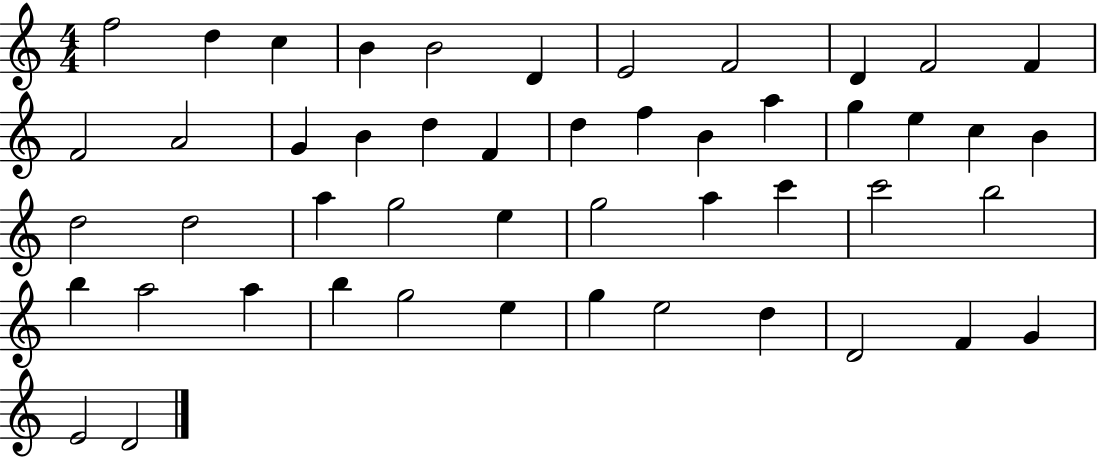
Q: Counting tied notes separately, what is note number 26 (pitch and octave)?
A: D5